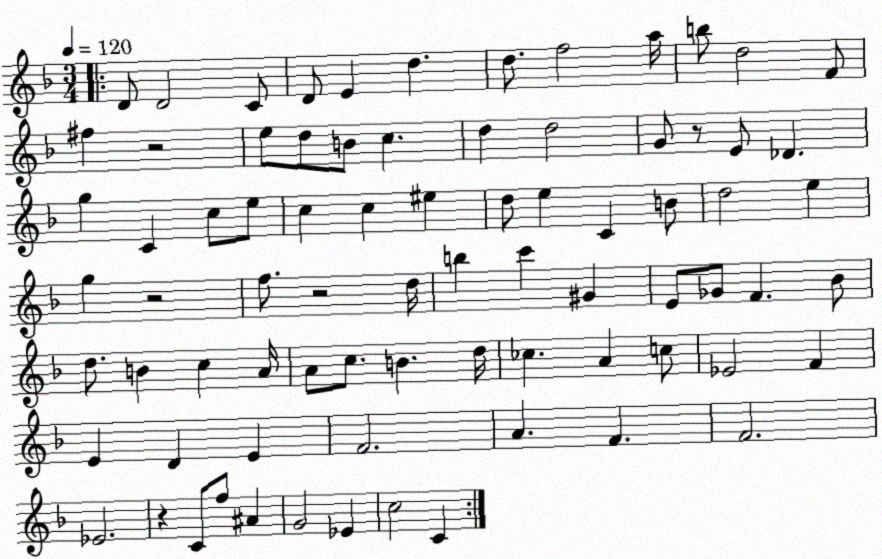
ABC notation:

X:1
T:
M:3/4
L:1/8
Q:1/4=120
K:F
|: D D4 C | D E2 d3 | d3/2 f4 a/2 | =b d4 F |
^f2 z4 | e d =B c3 | d2 d4 | G z E _D3 |
g2 C2 c e | c2 c2 ^e2 | d e2 C2 =B | d4 e2 |
g2 z4 | f3/2 z4 d/2 | =b2 c'2 ^G2 | E _G F3 B |
d3/2 =B2 c2 A/2 | A c3/2 =B3 d/2 | _c3 A2 =c | _E4 F2 |
E2 D2 E2 | F6 | A3 F3 | F6 |
_E6 | z2 C f ^A2 | G4 _E2 | c4 C2 :|